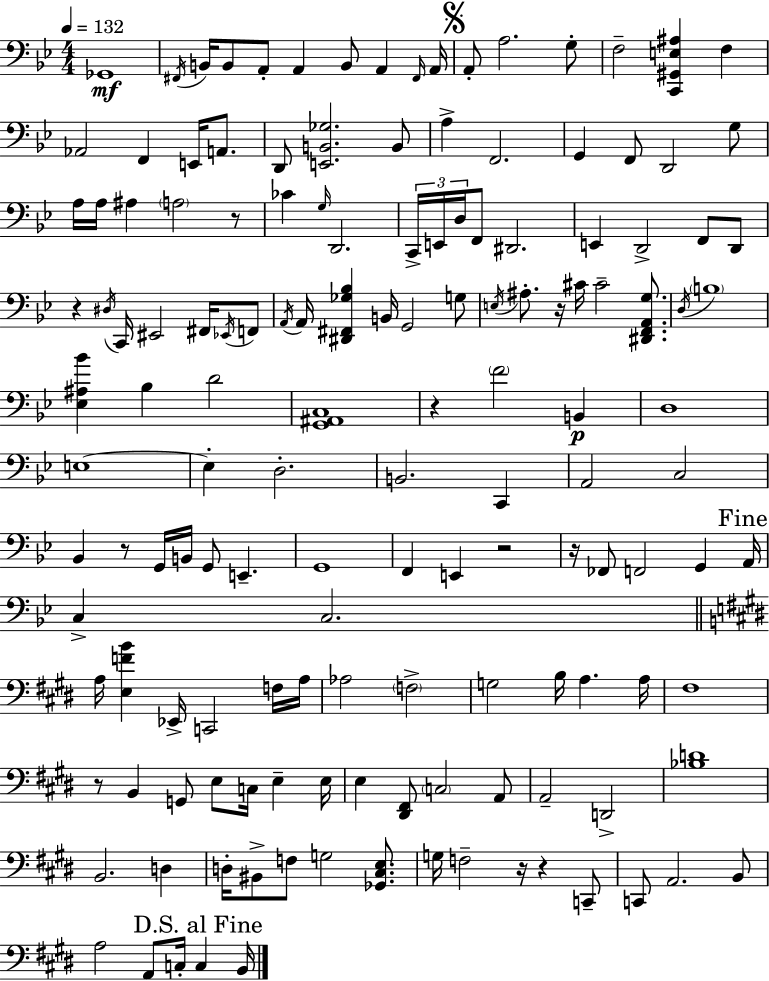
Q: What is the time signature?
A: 4/4